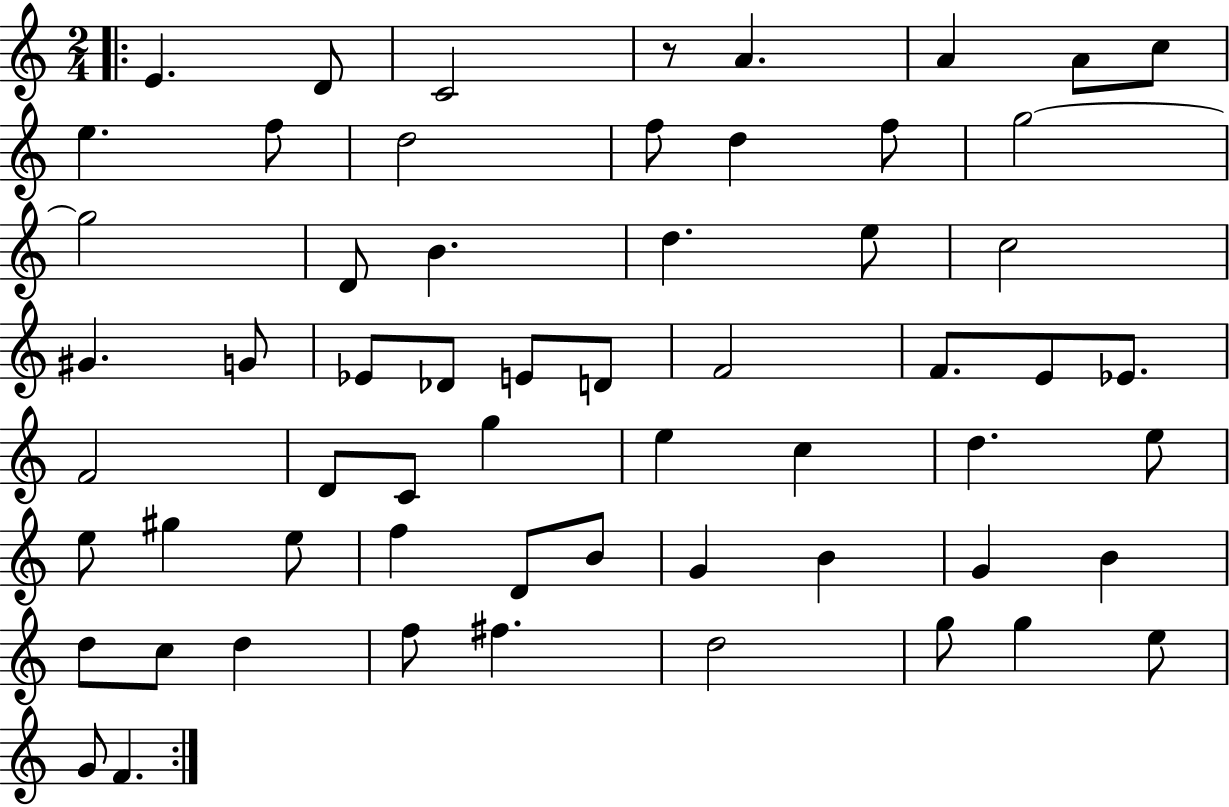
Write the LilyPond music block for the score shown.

{
  \clef treble
  \numericTimeSignature
  \time 2/4
  \key c \major
  \repeat volta 2 { \bar ".|:" e'4. d'8 | c'2 | r8 a'4. | a'4 a'8 c''8 | \break e''4. f''8 | d''2 | f''8 d''4 f''8 | g''2~ | \break g''2 | d'8 b'4. | d''4. e''8 | c''2 | \break gis'4. g'8 | ees'8 des'8 e'8 d'8 | f'2 | f'8. e'8 ees'8. | \break f'2 | d'8 c'8 g''4 | e''4 c''4 | d''4. e''8 | \break e''8 gis''4 e''8 | f''4 d'8 b'8 | g'4 b'4 | g'4 b'4 | \break d''8 c''8 d''4 | f''8 fis''4. | d''2 | g''8 g''4 e''8 | \break g'8 f'4. | }
}